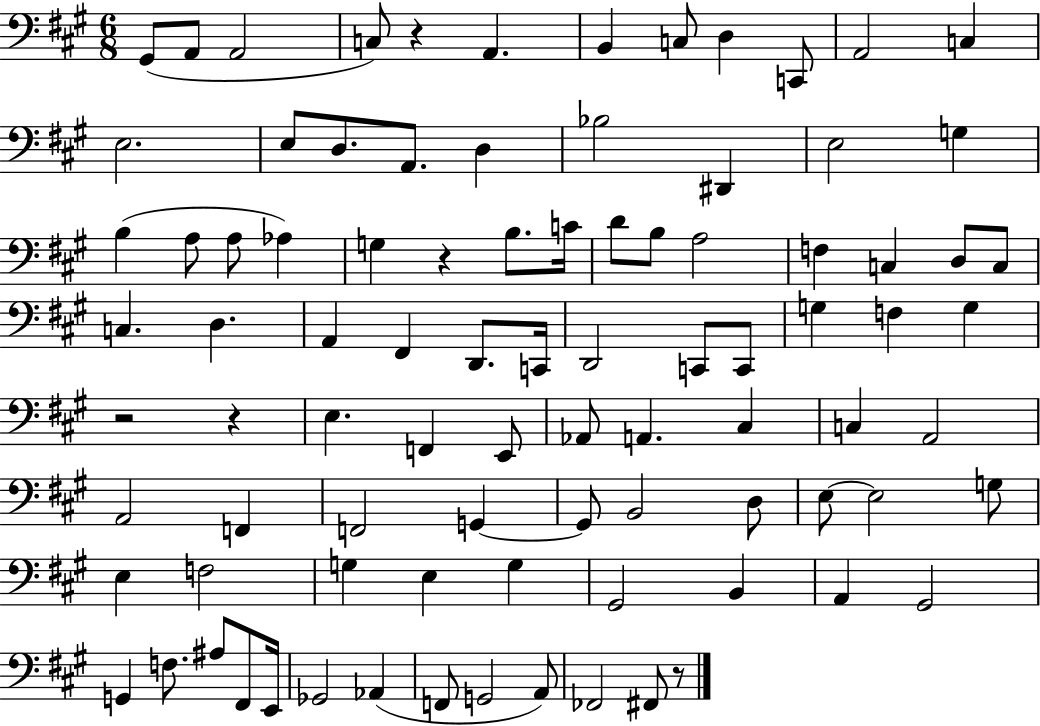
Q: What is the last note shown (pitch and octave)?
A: F#2